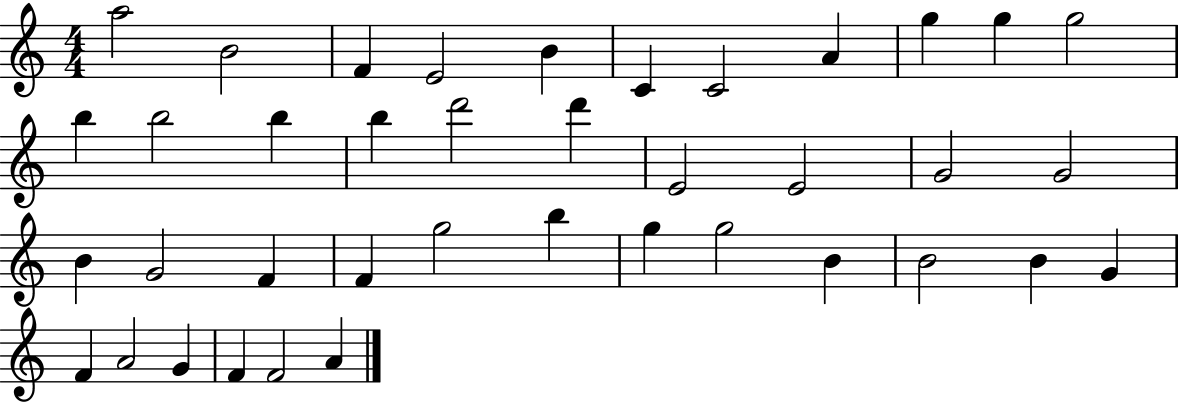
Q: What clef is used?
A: treble